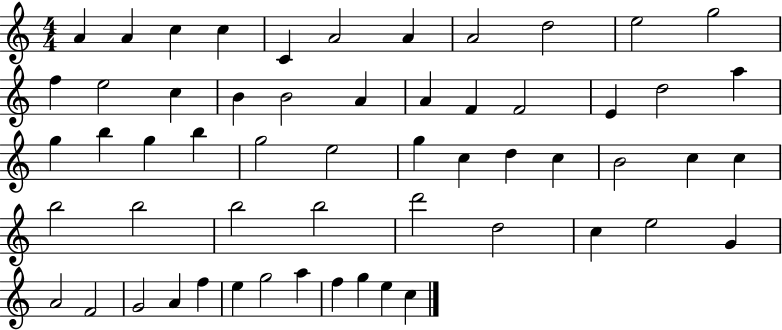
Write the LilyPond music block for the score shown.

{
  \clef treble
  \numericTimeSignature
  \time 4/4
  \key c \major
  a'4 a'4 c''4 c''4 | c'4 a'2 a'4 | a'2 d''2 | e''2 g''2 | \break f''4 e''2 c''4 | b'4 b'2 a'4 | a'4 f'4 f'2 | e'4 d''2 a''4 | \break g''4 b''4 g''4 b''4 | g''2 e''2 | g''4 c''4 d''4 c''4 | b'2 c''4 c''4 | \break b''2 b''2 | b''2 b''2 | d'''2 d''2 | c''4 e''2 g'4 | \break a'2 f'2 | g'2 a'4 f''4 | e''4 g''2 a''4 | f''4 g''4 e''4 c''4 | \break \bar "|."
}